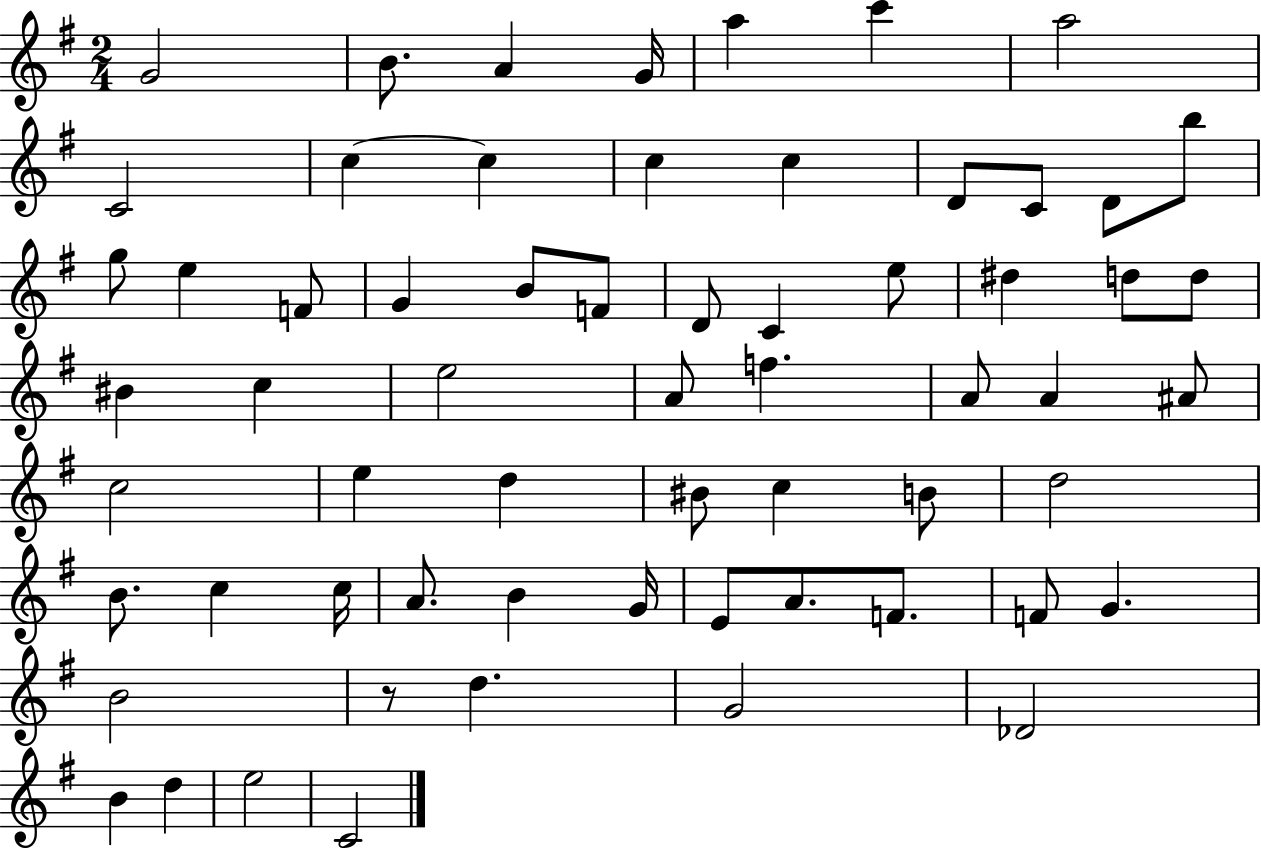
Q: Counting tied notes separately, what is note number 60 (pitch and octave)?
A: D5